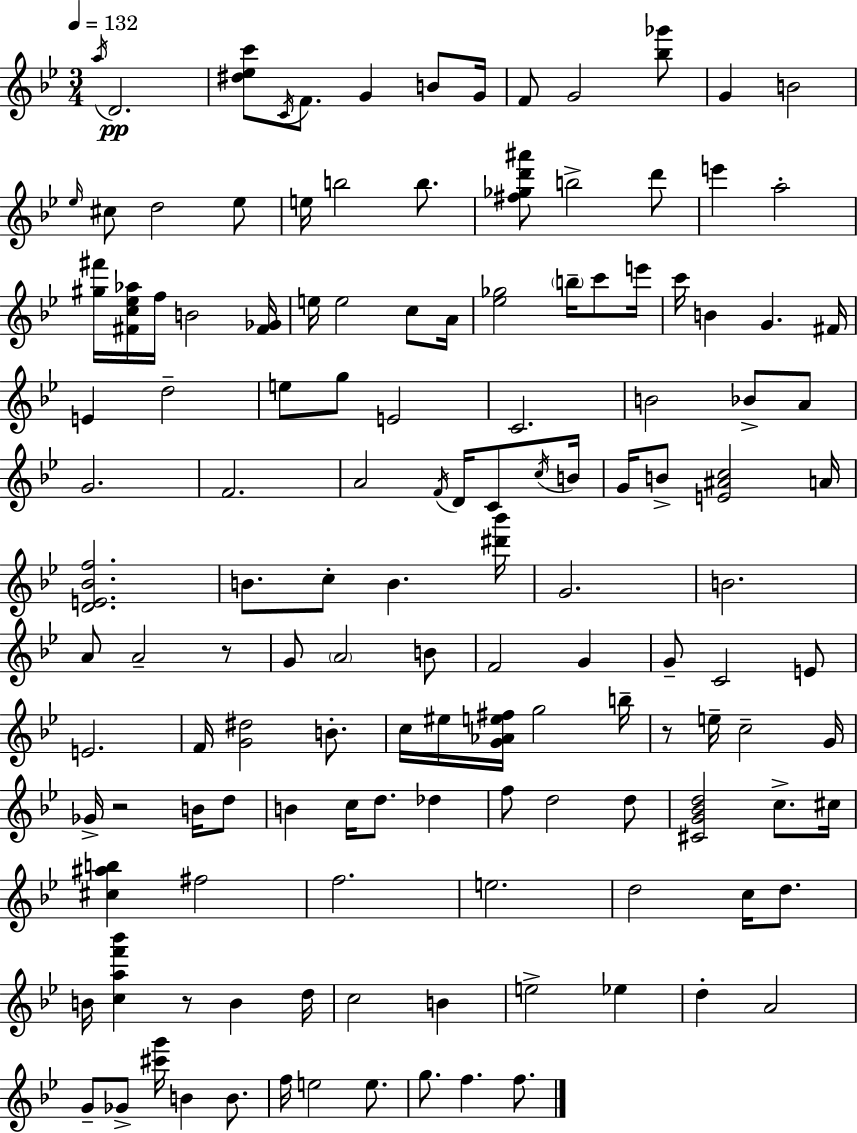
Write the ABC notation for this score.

X:1
T:
M:3/4
L:1/8
Q:1/4=132
K:Bb
{/a/2} !pp!D6 | [^dec'] {/C/2} F3/2 G2 =B G/2 | F G4 [b_g'] | G2 =B4 |
{e/2} ^c d4 e | =e/2 =b4 =b3/2 | [^f_gd'^a'] !accent!=b4 d' | =e'2 .a4 |
[^g^f']/2 [^Fce_a]/2 =f/2 =B4 [^F_G]/2 | =e/2 =e4 c A/2 | [e_g]4 !tenuto!=b/2 c' =e'/2 | c'/2 =B2 G3 ^F/2 |
=E2 !tenuto!d4 | =e g =E4 | C6 | =B4 !accent!_B A |
G6 | F6 | A4 {/F/2} D/2 C {/c/2} =B/2 | G/2 !accent!=B [=E^Ac]4 =A/2 |
[D=EBf]6 | =B3/2 .c =B3 [^d'_b']/2 | G6 | =B6 |
A !tenuto!A4 z | G A4 =B | F4 G2 | !tenuto!G C4 =E |
=E6 | F/2 [G^d]4 .=B3/2 | c/2 ^e/2 [G_A=e^f]/2 g4 !tenuto!=b/2 | z !tenuto!=e/2 !tenuto!c4 G/2 |
!accent!_G/2 z4 =B/2 d | =B2 c/2 d3/2 _d2 | f d4 d | [^CGBd]4 !accent!=c3/2 ^c/2 |
[^c^a=b]2 ^f4 | f6 | =e6 | d4 c/2 d3/2 |
=B/2 [caf'_b']2 z =B2 d/2 | c4 =B2 | !accent!=e4 _e2 | .d2 A4 |
!tenuto!G !accent!_G [^c'=g']/2 =B2 =B3/2 | f/2 =e4 =e3/2 | g3/2 f3 f3/2 |]